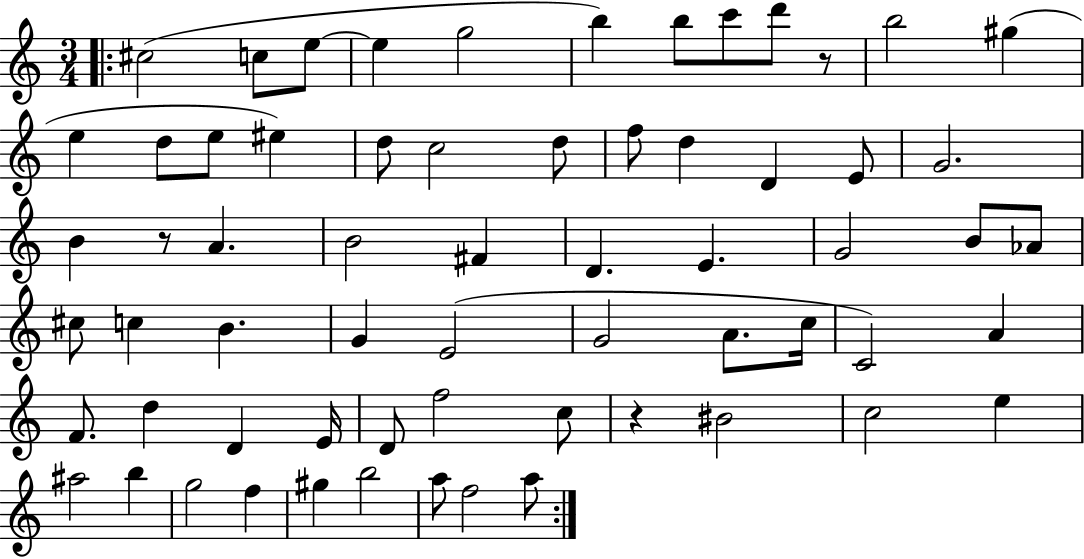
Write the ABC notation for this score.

X:1
T:
M:3/4
L:1/8
K:C
|: (^c4 =c e- | e2 g4 | b2) b c' d' z | b4 (^g2 |
e2 d e ^e2) | d c4 d | f d2 D2 E | G6 |
B2 z A3 | B4 ^F2 | D3 E3 | G4 B _A |
^c =c2 B3 | G2 (E4 | G4 A3/2 c/2 | C4) A2 |
F3/2 d2 D2 E/2 | D f4 c | z2 ^B4 | c4 e2 |
^a4 b2 | g4 f2 | ^g2 b4 | a f4 a :|